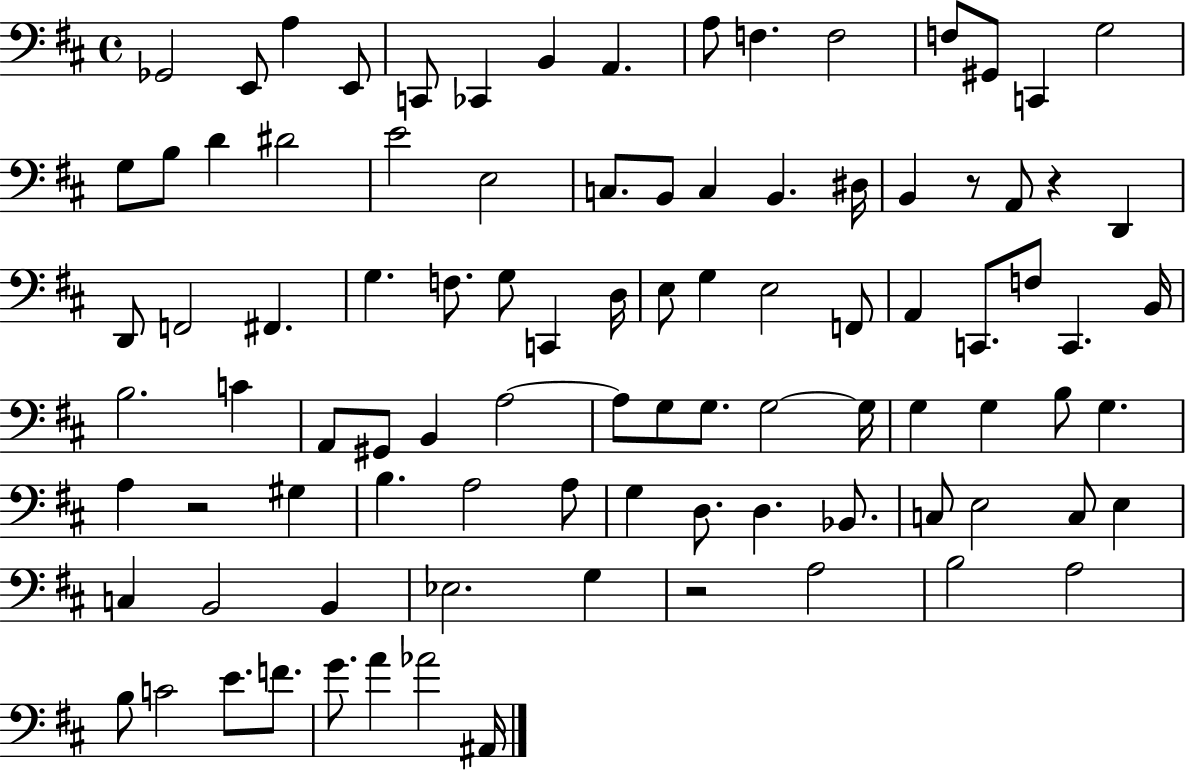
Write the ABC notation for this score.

X:1
T:
M:C
L:1/8
K:D clef=bass
_G,,4 E,, A,2 E,, | =C,, _C,,2 B,,2 A,,3 | A, =F,3 =F,4 | =F, ^G,, =C,,2 =G,4 |
G, B, D2 ^D4 | E4 E,4 | =C,3/2 B,, =C,2 B,,3 ^D,/2 | B,,2 z A,, z2 D,,2 |
D,, =F,,4 ^F,,3 | G,3 =F,3/2 G, =C,,2 D,/2 | E, G,2 E,4 =F,, | A,,2 =C,,3/2 =F, =C,,3 B,,/2 |
B,6 =C2 | A,, ^G,, B,,2 A,4- | A, G, G,3/2 G,4- G,/2 | G,2 G,2 B, G,3 |
A,2 z4 ^G,2 | B,3 A,4 A, | G,2 D,3/2 D,3 _B,,3/2 | =C, E,4 =C, E,2 |
=C,2 B,,4 B,,2 | _E,6 G,2 | z4 A,4 | B,4 A,4 |
B, =C4 E3/2 =F3/2 | G3/2 A2 _A4 ^A,,/2 |]